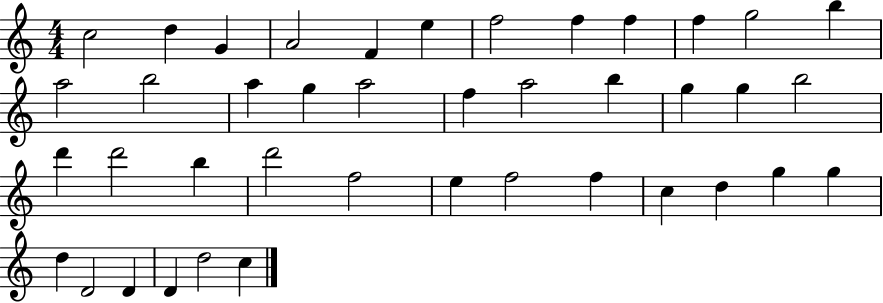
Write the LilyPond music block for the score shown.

{
  \clef treble
  \numericTimeSignature
  \time 4/4
  \key c \major
  c''2 d''4 g'4 | a'2 f'4 e''4 | f''2 f''4 f''4 | f''4 g''2 b''4 | \break a''2 b''2 | a''4 g''4 a''2 | f''4 a''2 b''4 | g''4 g''4 b''2 | \break d'''4 d'''2 b''4 | d'''2 f''2 | e''4 f''2 f''4 | c''4 d''4 g''4 g''4 | \break d''4 d'2 d'4 | d'4 d''2 c''4 | \bar "|."
}